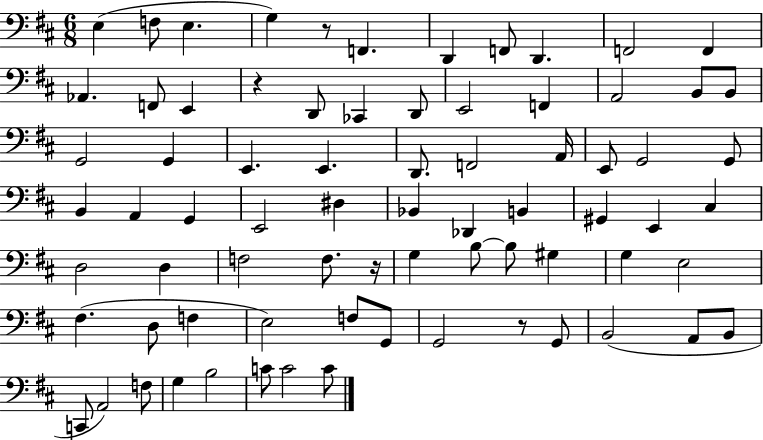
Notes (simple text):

E3/q F3/e E3/q. G3/q R/e F2/q. D2/q F2/e D2/q. F2/h F2/q Ab2/q. F2/e E2/q R/q D2/e Cb2/q D2/e E2/h F2/q A2/h B2/e B2/e G2/h G2/q E2/q. E2/q. D2/e. F2/h A2/s E2/e G2/h G2/e B2/q A2/q G2/q E2/h D#3/q Bb2/q Db2/q B2/q G#2/q E2/q C#3/q D3/h D3/q F3/h F3/e. R/s G3/q B3/e B3/e G#3/q G3/q E3/h F#3/q. D3/e F3/q E3/h F3/e G2/e G2/h R/e G2/e B2/h A2/e B2/e C2/e A2/h F3/e G3/q B3/h C4/e C4/h C4/e